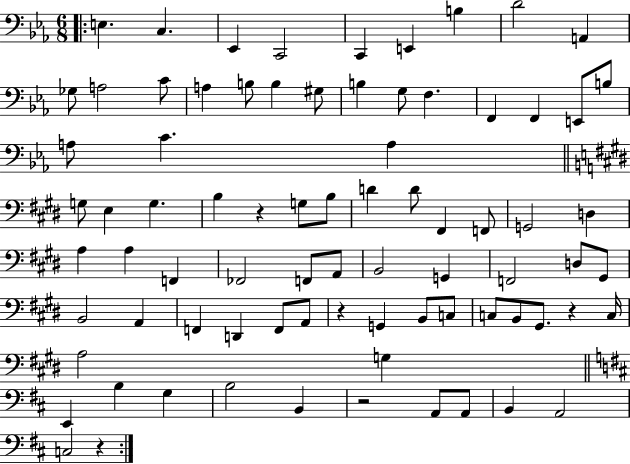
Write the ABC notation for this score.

X:1
T:
M:6/8
L:1/8
K:Eb clef=bass
|: =E,3 C,3 | E,,2 C,,4 | C,,2 =E,,2 =B,2 | D4 =A,,2 |
_G, =A,4 C | =A,2 =B, =B,2 ^G, | =B,2 G, F,3 | F,,2 F,,2 =E,, =B, |
=A, C3 =A,2 ||
K:E clef=bass
=G, E,2 =G,3 | B,2 z2 =G, B, | =D2 =D F,,2 =F,, | =G,,4 =D,2 |
A,2 A,2 =F,,2 | _F,,4 =F,, A,, | B,,4 =G,,2 | =F,,4 =D, G,, |
B,,4 A,,2 | =F,,2 =D,,2 =F,, A,, | z2 =G,,2 B,, =C, | =C, B,, G,,3/2 z2 =C,/2 |
A,4 =G,2 ||
K:D clef=bass
E,,2 B,2 G,2 | B,4 B,,2 | z4 A,, A,, | B,,2 A,,4 |
=C,4 z2 :|